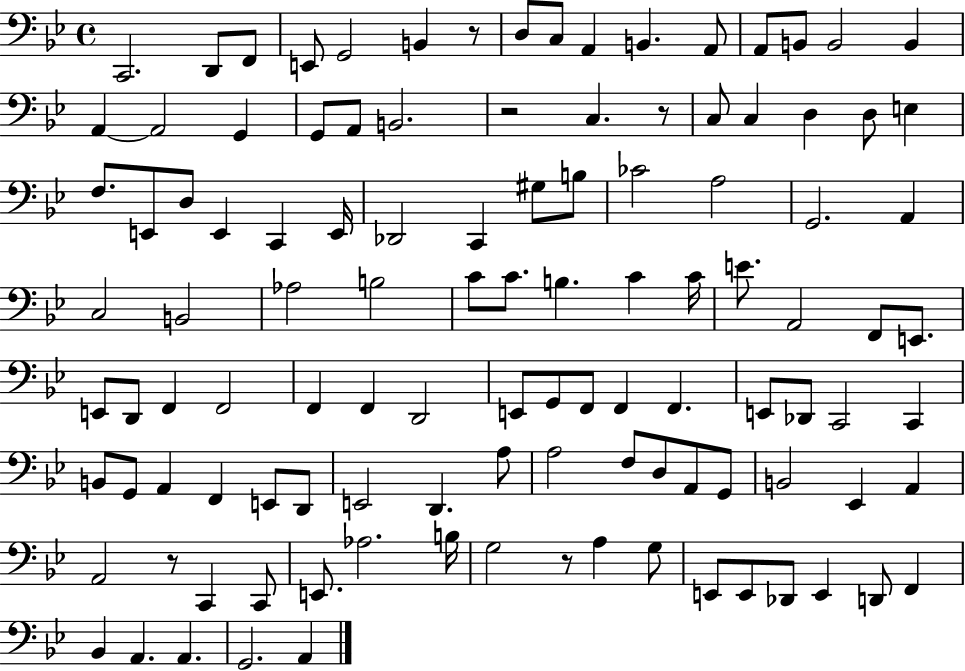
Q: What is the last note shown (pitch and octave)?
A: A2